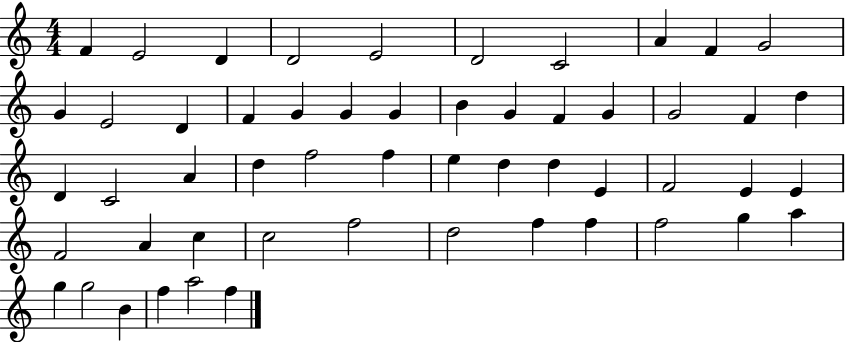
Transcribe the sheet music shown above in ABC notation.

X:1
T:
M:4/4
L:1/8
K:C
F2 E4 D2 | D4 E4 | D4 C4 | A2 F2 G4 |
G2 E4 D2 | F2 G2 G2 G2 | B2 G2 F2 G2 | G4 F2 d2 |
D2 C4 A2 | d2 f4 f2 | e2 d2 d2 E2 | F4 E2 E2 |
F4 A2 c2 | c4 f4 | d4 f2 f2 | f4 g2 a2 |
g2 g4 B2 | f2 a4 f2 |]